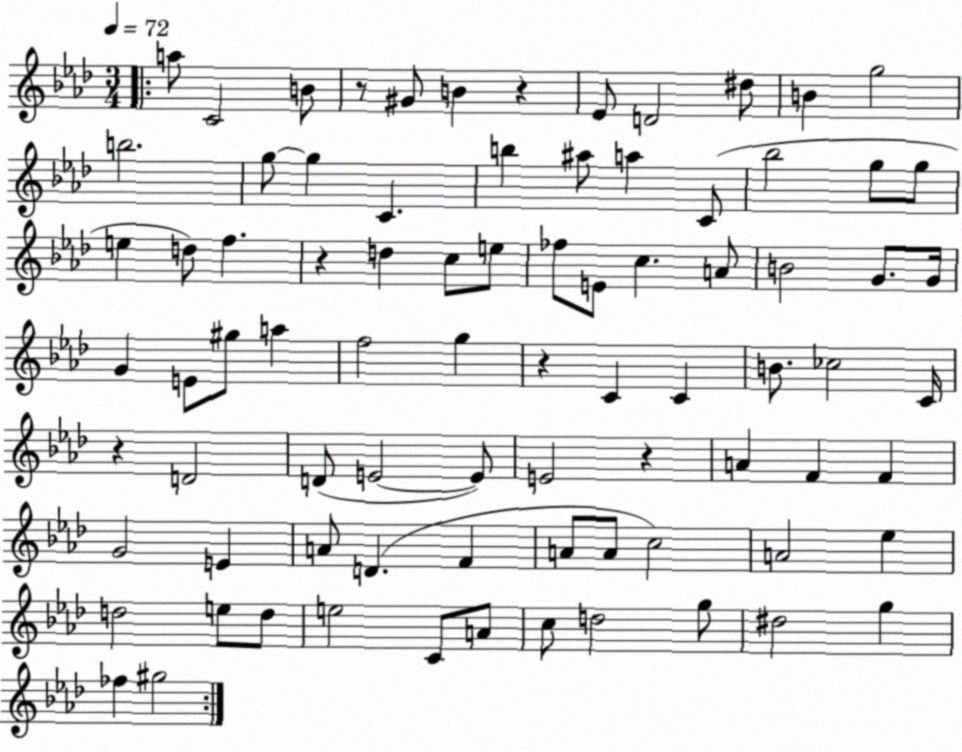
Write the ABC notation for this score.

X:1
T:
M:3/4
L:1/8
Q:1/4=72
K:Ab
|: =a C4 =B | z ^G =B2 z2 | E =D4 ^d | =B2 g4 |
=b6 | g- g2 C3 | =b2 ^a =a2 (C | b4 g g |
=e2 =d) f3 | z2 =d2 c =e | _f =E c3 =A | =B4 G3/2 G/2 |
G2 =E ^g =a2 | f4 g2 | z2 C2 C2 | =B3/2 _c4 =C/2 |
z2 =D4 | (=D =E4- =E) | =E4 z2 | =A2 F2 F2 |
G4 =E2 | =A (=D3 F2 | =A =A c4) | =A4 e2 |
=d4 =e =d | =e4 C =A | c =d4 g | ^d4 g2 |
_f2 ^g4 :|